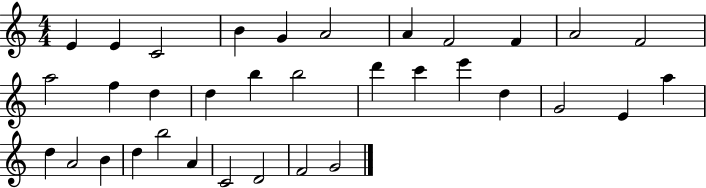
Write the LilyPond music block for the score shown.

{
  \clef treble
  \numericTimeSignature
  \time 4/4
  \key c \major
  e'4 e'4 c'2 | b'4 g'4 a'2 | a'4 f'2 f'4 | a'2 f'2 | \break a''2 f''4 d''4 | d''4 b''4 b''2 | d'''4 c'''4 e'''4 d''4 | g'2 e'4 a''4 | \break d''4 a'2 b'4 | d''4 b''2 a'4 | c'2 d'2 | f'2 g'2 | \break \bar "|."
}